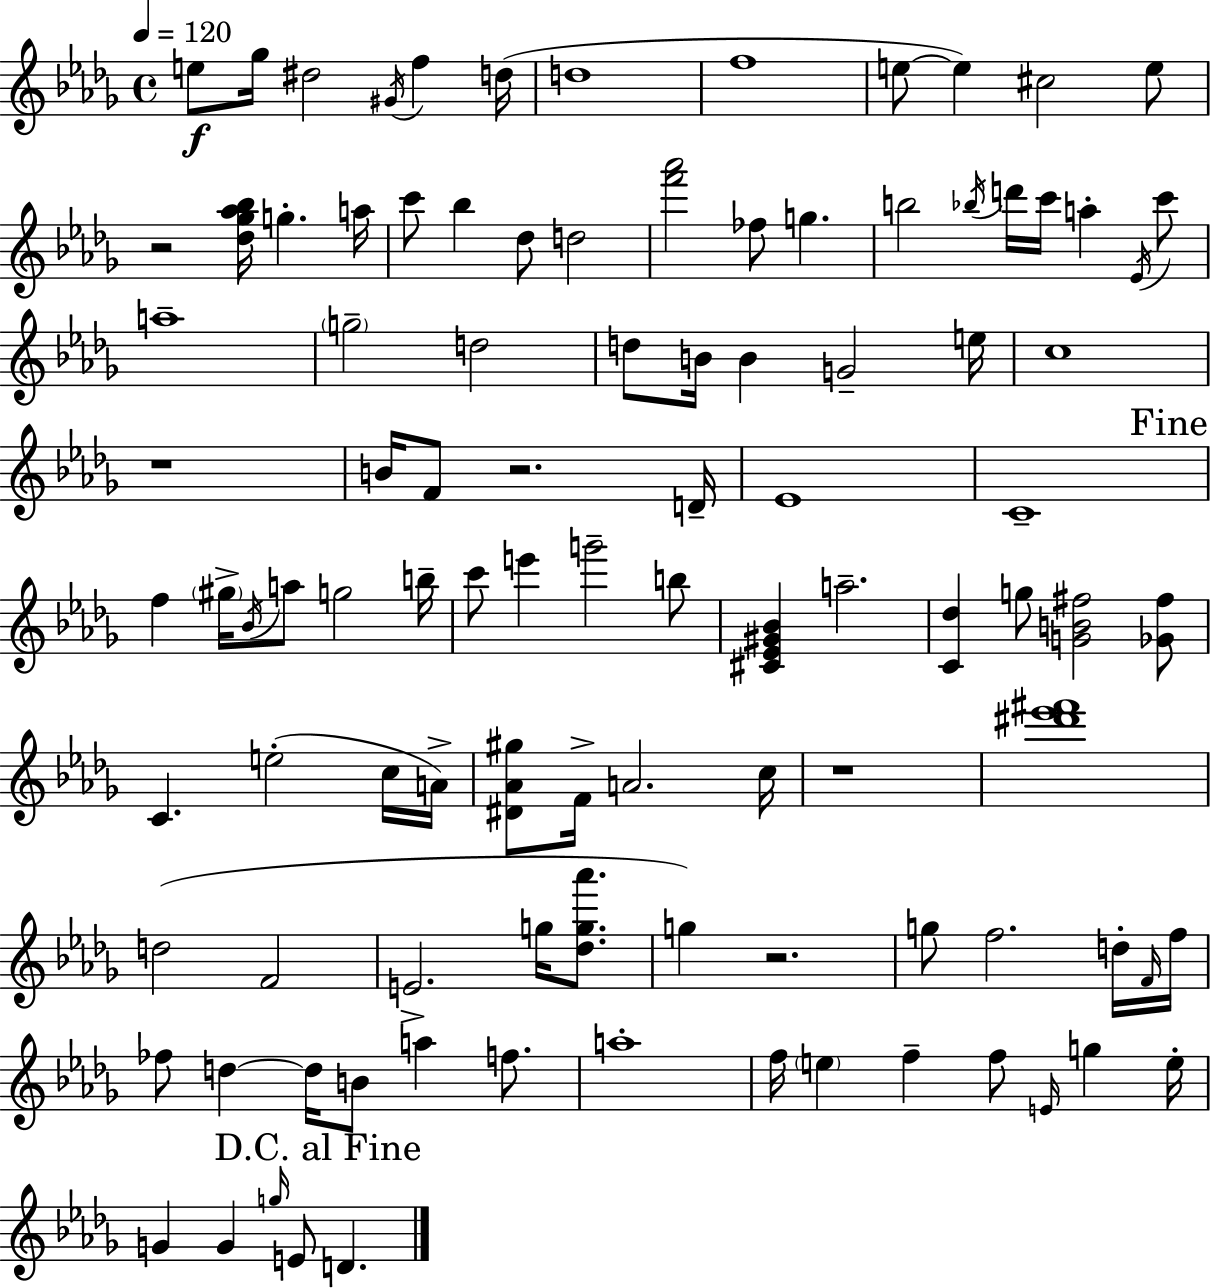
X:1
T:
M:C
L:1/8
Q:1/4=120
K:Bbm
!f!=e g/2 ^d4 {/^G/2} f2 (=d/2 | =d8 | f8 | =e- =e2) ^c4 =e |
z4 [dgab]/2 .=g3 =a/2 | c' b2 d =d4 | [f'a']4 _f =g3 | =b4 {/_b/2} =d'/2 c'/2 .=a2 {/E/2} c' |
!tenuto!=a8 | !tenuto!=g4 =d4 | =d =B/2 =B2 !tenuto!=G4 =e/2 | c8 |
z8 | =B/2 F z6 !tenuto!=D/2 | E8 | !tenuto!C8 "^Fine"|
f2 !accent!^g/2 {/B/2} =a =g4 !tenuto!=b/2 | c' =e'2 !tenuto!=g'4 =b | [^CE^GB]2 !tenuto!=a6 | [Cd]2 =g [=G=B^f]4 [_G^f] |
C3 (.=e4 c/2 !accent!=A/2) | [^DA^g] !accent!F/2 =A6 c/2 | z8 | [^d'e'^f']8 |
(=d4 F4 | !accent!=E6 =g/2 [d=ga']3/2 | =g2) z6 | =g f6 .=d/2 {F/2} f/2 |
_f =d2- =d/2 =B =a2 =f3/2 | .=a8 | f/2 =e2 !tenuto!f2 f {=E/2} =g2 .=e/2 | =G2 =G2 {=g/2} =E =D3 "^D.C. al Fine"|]